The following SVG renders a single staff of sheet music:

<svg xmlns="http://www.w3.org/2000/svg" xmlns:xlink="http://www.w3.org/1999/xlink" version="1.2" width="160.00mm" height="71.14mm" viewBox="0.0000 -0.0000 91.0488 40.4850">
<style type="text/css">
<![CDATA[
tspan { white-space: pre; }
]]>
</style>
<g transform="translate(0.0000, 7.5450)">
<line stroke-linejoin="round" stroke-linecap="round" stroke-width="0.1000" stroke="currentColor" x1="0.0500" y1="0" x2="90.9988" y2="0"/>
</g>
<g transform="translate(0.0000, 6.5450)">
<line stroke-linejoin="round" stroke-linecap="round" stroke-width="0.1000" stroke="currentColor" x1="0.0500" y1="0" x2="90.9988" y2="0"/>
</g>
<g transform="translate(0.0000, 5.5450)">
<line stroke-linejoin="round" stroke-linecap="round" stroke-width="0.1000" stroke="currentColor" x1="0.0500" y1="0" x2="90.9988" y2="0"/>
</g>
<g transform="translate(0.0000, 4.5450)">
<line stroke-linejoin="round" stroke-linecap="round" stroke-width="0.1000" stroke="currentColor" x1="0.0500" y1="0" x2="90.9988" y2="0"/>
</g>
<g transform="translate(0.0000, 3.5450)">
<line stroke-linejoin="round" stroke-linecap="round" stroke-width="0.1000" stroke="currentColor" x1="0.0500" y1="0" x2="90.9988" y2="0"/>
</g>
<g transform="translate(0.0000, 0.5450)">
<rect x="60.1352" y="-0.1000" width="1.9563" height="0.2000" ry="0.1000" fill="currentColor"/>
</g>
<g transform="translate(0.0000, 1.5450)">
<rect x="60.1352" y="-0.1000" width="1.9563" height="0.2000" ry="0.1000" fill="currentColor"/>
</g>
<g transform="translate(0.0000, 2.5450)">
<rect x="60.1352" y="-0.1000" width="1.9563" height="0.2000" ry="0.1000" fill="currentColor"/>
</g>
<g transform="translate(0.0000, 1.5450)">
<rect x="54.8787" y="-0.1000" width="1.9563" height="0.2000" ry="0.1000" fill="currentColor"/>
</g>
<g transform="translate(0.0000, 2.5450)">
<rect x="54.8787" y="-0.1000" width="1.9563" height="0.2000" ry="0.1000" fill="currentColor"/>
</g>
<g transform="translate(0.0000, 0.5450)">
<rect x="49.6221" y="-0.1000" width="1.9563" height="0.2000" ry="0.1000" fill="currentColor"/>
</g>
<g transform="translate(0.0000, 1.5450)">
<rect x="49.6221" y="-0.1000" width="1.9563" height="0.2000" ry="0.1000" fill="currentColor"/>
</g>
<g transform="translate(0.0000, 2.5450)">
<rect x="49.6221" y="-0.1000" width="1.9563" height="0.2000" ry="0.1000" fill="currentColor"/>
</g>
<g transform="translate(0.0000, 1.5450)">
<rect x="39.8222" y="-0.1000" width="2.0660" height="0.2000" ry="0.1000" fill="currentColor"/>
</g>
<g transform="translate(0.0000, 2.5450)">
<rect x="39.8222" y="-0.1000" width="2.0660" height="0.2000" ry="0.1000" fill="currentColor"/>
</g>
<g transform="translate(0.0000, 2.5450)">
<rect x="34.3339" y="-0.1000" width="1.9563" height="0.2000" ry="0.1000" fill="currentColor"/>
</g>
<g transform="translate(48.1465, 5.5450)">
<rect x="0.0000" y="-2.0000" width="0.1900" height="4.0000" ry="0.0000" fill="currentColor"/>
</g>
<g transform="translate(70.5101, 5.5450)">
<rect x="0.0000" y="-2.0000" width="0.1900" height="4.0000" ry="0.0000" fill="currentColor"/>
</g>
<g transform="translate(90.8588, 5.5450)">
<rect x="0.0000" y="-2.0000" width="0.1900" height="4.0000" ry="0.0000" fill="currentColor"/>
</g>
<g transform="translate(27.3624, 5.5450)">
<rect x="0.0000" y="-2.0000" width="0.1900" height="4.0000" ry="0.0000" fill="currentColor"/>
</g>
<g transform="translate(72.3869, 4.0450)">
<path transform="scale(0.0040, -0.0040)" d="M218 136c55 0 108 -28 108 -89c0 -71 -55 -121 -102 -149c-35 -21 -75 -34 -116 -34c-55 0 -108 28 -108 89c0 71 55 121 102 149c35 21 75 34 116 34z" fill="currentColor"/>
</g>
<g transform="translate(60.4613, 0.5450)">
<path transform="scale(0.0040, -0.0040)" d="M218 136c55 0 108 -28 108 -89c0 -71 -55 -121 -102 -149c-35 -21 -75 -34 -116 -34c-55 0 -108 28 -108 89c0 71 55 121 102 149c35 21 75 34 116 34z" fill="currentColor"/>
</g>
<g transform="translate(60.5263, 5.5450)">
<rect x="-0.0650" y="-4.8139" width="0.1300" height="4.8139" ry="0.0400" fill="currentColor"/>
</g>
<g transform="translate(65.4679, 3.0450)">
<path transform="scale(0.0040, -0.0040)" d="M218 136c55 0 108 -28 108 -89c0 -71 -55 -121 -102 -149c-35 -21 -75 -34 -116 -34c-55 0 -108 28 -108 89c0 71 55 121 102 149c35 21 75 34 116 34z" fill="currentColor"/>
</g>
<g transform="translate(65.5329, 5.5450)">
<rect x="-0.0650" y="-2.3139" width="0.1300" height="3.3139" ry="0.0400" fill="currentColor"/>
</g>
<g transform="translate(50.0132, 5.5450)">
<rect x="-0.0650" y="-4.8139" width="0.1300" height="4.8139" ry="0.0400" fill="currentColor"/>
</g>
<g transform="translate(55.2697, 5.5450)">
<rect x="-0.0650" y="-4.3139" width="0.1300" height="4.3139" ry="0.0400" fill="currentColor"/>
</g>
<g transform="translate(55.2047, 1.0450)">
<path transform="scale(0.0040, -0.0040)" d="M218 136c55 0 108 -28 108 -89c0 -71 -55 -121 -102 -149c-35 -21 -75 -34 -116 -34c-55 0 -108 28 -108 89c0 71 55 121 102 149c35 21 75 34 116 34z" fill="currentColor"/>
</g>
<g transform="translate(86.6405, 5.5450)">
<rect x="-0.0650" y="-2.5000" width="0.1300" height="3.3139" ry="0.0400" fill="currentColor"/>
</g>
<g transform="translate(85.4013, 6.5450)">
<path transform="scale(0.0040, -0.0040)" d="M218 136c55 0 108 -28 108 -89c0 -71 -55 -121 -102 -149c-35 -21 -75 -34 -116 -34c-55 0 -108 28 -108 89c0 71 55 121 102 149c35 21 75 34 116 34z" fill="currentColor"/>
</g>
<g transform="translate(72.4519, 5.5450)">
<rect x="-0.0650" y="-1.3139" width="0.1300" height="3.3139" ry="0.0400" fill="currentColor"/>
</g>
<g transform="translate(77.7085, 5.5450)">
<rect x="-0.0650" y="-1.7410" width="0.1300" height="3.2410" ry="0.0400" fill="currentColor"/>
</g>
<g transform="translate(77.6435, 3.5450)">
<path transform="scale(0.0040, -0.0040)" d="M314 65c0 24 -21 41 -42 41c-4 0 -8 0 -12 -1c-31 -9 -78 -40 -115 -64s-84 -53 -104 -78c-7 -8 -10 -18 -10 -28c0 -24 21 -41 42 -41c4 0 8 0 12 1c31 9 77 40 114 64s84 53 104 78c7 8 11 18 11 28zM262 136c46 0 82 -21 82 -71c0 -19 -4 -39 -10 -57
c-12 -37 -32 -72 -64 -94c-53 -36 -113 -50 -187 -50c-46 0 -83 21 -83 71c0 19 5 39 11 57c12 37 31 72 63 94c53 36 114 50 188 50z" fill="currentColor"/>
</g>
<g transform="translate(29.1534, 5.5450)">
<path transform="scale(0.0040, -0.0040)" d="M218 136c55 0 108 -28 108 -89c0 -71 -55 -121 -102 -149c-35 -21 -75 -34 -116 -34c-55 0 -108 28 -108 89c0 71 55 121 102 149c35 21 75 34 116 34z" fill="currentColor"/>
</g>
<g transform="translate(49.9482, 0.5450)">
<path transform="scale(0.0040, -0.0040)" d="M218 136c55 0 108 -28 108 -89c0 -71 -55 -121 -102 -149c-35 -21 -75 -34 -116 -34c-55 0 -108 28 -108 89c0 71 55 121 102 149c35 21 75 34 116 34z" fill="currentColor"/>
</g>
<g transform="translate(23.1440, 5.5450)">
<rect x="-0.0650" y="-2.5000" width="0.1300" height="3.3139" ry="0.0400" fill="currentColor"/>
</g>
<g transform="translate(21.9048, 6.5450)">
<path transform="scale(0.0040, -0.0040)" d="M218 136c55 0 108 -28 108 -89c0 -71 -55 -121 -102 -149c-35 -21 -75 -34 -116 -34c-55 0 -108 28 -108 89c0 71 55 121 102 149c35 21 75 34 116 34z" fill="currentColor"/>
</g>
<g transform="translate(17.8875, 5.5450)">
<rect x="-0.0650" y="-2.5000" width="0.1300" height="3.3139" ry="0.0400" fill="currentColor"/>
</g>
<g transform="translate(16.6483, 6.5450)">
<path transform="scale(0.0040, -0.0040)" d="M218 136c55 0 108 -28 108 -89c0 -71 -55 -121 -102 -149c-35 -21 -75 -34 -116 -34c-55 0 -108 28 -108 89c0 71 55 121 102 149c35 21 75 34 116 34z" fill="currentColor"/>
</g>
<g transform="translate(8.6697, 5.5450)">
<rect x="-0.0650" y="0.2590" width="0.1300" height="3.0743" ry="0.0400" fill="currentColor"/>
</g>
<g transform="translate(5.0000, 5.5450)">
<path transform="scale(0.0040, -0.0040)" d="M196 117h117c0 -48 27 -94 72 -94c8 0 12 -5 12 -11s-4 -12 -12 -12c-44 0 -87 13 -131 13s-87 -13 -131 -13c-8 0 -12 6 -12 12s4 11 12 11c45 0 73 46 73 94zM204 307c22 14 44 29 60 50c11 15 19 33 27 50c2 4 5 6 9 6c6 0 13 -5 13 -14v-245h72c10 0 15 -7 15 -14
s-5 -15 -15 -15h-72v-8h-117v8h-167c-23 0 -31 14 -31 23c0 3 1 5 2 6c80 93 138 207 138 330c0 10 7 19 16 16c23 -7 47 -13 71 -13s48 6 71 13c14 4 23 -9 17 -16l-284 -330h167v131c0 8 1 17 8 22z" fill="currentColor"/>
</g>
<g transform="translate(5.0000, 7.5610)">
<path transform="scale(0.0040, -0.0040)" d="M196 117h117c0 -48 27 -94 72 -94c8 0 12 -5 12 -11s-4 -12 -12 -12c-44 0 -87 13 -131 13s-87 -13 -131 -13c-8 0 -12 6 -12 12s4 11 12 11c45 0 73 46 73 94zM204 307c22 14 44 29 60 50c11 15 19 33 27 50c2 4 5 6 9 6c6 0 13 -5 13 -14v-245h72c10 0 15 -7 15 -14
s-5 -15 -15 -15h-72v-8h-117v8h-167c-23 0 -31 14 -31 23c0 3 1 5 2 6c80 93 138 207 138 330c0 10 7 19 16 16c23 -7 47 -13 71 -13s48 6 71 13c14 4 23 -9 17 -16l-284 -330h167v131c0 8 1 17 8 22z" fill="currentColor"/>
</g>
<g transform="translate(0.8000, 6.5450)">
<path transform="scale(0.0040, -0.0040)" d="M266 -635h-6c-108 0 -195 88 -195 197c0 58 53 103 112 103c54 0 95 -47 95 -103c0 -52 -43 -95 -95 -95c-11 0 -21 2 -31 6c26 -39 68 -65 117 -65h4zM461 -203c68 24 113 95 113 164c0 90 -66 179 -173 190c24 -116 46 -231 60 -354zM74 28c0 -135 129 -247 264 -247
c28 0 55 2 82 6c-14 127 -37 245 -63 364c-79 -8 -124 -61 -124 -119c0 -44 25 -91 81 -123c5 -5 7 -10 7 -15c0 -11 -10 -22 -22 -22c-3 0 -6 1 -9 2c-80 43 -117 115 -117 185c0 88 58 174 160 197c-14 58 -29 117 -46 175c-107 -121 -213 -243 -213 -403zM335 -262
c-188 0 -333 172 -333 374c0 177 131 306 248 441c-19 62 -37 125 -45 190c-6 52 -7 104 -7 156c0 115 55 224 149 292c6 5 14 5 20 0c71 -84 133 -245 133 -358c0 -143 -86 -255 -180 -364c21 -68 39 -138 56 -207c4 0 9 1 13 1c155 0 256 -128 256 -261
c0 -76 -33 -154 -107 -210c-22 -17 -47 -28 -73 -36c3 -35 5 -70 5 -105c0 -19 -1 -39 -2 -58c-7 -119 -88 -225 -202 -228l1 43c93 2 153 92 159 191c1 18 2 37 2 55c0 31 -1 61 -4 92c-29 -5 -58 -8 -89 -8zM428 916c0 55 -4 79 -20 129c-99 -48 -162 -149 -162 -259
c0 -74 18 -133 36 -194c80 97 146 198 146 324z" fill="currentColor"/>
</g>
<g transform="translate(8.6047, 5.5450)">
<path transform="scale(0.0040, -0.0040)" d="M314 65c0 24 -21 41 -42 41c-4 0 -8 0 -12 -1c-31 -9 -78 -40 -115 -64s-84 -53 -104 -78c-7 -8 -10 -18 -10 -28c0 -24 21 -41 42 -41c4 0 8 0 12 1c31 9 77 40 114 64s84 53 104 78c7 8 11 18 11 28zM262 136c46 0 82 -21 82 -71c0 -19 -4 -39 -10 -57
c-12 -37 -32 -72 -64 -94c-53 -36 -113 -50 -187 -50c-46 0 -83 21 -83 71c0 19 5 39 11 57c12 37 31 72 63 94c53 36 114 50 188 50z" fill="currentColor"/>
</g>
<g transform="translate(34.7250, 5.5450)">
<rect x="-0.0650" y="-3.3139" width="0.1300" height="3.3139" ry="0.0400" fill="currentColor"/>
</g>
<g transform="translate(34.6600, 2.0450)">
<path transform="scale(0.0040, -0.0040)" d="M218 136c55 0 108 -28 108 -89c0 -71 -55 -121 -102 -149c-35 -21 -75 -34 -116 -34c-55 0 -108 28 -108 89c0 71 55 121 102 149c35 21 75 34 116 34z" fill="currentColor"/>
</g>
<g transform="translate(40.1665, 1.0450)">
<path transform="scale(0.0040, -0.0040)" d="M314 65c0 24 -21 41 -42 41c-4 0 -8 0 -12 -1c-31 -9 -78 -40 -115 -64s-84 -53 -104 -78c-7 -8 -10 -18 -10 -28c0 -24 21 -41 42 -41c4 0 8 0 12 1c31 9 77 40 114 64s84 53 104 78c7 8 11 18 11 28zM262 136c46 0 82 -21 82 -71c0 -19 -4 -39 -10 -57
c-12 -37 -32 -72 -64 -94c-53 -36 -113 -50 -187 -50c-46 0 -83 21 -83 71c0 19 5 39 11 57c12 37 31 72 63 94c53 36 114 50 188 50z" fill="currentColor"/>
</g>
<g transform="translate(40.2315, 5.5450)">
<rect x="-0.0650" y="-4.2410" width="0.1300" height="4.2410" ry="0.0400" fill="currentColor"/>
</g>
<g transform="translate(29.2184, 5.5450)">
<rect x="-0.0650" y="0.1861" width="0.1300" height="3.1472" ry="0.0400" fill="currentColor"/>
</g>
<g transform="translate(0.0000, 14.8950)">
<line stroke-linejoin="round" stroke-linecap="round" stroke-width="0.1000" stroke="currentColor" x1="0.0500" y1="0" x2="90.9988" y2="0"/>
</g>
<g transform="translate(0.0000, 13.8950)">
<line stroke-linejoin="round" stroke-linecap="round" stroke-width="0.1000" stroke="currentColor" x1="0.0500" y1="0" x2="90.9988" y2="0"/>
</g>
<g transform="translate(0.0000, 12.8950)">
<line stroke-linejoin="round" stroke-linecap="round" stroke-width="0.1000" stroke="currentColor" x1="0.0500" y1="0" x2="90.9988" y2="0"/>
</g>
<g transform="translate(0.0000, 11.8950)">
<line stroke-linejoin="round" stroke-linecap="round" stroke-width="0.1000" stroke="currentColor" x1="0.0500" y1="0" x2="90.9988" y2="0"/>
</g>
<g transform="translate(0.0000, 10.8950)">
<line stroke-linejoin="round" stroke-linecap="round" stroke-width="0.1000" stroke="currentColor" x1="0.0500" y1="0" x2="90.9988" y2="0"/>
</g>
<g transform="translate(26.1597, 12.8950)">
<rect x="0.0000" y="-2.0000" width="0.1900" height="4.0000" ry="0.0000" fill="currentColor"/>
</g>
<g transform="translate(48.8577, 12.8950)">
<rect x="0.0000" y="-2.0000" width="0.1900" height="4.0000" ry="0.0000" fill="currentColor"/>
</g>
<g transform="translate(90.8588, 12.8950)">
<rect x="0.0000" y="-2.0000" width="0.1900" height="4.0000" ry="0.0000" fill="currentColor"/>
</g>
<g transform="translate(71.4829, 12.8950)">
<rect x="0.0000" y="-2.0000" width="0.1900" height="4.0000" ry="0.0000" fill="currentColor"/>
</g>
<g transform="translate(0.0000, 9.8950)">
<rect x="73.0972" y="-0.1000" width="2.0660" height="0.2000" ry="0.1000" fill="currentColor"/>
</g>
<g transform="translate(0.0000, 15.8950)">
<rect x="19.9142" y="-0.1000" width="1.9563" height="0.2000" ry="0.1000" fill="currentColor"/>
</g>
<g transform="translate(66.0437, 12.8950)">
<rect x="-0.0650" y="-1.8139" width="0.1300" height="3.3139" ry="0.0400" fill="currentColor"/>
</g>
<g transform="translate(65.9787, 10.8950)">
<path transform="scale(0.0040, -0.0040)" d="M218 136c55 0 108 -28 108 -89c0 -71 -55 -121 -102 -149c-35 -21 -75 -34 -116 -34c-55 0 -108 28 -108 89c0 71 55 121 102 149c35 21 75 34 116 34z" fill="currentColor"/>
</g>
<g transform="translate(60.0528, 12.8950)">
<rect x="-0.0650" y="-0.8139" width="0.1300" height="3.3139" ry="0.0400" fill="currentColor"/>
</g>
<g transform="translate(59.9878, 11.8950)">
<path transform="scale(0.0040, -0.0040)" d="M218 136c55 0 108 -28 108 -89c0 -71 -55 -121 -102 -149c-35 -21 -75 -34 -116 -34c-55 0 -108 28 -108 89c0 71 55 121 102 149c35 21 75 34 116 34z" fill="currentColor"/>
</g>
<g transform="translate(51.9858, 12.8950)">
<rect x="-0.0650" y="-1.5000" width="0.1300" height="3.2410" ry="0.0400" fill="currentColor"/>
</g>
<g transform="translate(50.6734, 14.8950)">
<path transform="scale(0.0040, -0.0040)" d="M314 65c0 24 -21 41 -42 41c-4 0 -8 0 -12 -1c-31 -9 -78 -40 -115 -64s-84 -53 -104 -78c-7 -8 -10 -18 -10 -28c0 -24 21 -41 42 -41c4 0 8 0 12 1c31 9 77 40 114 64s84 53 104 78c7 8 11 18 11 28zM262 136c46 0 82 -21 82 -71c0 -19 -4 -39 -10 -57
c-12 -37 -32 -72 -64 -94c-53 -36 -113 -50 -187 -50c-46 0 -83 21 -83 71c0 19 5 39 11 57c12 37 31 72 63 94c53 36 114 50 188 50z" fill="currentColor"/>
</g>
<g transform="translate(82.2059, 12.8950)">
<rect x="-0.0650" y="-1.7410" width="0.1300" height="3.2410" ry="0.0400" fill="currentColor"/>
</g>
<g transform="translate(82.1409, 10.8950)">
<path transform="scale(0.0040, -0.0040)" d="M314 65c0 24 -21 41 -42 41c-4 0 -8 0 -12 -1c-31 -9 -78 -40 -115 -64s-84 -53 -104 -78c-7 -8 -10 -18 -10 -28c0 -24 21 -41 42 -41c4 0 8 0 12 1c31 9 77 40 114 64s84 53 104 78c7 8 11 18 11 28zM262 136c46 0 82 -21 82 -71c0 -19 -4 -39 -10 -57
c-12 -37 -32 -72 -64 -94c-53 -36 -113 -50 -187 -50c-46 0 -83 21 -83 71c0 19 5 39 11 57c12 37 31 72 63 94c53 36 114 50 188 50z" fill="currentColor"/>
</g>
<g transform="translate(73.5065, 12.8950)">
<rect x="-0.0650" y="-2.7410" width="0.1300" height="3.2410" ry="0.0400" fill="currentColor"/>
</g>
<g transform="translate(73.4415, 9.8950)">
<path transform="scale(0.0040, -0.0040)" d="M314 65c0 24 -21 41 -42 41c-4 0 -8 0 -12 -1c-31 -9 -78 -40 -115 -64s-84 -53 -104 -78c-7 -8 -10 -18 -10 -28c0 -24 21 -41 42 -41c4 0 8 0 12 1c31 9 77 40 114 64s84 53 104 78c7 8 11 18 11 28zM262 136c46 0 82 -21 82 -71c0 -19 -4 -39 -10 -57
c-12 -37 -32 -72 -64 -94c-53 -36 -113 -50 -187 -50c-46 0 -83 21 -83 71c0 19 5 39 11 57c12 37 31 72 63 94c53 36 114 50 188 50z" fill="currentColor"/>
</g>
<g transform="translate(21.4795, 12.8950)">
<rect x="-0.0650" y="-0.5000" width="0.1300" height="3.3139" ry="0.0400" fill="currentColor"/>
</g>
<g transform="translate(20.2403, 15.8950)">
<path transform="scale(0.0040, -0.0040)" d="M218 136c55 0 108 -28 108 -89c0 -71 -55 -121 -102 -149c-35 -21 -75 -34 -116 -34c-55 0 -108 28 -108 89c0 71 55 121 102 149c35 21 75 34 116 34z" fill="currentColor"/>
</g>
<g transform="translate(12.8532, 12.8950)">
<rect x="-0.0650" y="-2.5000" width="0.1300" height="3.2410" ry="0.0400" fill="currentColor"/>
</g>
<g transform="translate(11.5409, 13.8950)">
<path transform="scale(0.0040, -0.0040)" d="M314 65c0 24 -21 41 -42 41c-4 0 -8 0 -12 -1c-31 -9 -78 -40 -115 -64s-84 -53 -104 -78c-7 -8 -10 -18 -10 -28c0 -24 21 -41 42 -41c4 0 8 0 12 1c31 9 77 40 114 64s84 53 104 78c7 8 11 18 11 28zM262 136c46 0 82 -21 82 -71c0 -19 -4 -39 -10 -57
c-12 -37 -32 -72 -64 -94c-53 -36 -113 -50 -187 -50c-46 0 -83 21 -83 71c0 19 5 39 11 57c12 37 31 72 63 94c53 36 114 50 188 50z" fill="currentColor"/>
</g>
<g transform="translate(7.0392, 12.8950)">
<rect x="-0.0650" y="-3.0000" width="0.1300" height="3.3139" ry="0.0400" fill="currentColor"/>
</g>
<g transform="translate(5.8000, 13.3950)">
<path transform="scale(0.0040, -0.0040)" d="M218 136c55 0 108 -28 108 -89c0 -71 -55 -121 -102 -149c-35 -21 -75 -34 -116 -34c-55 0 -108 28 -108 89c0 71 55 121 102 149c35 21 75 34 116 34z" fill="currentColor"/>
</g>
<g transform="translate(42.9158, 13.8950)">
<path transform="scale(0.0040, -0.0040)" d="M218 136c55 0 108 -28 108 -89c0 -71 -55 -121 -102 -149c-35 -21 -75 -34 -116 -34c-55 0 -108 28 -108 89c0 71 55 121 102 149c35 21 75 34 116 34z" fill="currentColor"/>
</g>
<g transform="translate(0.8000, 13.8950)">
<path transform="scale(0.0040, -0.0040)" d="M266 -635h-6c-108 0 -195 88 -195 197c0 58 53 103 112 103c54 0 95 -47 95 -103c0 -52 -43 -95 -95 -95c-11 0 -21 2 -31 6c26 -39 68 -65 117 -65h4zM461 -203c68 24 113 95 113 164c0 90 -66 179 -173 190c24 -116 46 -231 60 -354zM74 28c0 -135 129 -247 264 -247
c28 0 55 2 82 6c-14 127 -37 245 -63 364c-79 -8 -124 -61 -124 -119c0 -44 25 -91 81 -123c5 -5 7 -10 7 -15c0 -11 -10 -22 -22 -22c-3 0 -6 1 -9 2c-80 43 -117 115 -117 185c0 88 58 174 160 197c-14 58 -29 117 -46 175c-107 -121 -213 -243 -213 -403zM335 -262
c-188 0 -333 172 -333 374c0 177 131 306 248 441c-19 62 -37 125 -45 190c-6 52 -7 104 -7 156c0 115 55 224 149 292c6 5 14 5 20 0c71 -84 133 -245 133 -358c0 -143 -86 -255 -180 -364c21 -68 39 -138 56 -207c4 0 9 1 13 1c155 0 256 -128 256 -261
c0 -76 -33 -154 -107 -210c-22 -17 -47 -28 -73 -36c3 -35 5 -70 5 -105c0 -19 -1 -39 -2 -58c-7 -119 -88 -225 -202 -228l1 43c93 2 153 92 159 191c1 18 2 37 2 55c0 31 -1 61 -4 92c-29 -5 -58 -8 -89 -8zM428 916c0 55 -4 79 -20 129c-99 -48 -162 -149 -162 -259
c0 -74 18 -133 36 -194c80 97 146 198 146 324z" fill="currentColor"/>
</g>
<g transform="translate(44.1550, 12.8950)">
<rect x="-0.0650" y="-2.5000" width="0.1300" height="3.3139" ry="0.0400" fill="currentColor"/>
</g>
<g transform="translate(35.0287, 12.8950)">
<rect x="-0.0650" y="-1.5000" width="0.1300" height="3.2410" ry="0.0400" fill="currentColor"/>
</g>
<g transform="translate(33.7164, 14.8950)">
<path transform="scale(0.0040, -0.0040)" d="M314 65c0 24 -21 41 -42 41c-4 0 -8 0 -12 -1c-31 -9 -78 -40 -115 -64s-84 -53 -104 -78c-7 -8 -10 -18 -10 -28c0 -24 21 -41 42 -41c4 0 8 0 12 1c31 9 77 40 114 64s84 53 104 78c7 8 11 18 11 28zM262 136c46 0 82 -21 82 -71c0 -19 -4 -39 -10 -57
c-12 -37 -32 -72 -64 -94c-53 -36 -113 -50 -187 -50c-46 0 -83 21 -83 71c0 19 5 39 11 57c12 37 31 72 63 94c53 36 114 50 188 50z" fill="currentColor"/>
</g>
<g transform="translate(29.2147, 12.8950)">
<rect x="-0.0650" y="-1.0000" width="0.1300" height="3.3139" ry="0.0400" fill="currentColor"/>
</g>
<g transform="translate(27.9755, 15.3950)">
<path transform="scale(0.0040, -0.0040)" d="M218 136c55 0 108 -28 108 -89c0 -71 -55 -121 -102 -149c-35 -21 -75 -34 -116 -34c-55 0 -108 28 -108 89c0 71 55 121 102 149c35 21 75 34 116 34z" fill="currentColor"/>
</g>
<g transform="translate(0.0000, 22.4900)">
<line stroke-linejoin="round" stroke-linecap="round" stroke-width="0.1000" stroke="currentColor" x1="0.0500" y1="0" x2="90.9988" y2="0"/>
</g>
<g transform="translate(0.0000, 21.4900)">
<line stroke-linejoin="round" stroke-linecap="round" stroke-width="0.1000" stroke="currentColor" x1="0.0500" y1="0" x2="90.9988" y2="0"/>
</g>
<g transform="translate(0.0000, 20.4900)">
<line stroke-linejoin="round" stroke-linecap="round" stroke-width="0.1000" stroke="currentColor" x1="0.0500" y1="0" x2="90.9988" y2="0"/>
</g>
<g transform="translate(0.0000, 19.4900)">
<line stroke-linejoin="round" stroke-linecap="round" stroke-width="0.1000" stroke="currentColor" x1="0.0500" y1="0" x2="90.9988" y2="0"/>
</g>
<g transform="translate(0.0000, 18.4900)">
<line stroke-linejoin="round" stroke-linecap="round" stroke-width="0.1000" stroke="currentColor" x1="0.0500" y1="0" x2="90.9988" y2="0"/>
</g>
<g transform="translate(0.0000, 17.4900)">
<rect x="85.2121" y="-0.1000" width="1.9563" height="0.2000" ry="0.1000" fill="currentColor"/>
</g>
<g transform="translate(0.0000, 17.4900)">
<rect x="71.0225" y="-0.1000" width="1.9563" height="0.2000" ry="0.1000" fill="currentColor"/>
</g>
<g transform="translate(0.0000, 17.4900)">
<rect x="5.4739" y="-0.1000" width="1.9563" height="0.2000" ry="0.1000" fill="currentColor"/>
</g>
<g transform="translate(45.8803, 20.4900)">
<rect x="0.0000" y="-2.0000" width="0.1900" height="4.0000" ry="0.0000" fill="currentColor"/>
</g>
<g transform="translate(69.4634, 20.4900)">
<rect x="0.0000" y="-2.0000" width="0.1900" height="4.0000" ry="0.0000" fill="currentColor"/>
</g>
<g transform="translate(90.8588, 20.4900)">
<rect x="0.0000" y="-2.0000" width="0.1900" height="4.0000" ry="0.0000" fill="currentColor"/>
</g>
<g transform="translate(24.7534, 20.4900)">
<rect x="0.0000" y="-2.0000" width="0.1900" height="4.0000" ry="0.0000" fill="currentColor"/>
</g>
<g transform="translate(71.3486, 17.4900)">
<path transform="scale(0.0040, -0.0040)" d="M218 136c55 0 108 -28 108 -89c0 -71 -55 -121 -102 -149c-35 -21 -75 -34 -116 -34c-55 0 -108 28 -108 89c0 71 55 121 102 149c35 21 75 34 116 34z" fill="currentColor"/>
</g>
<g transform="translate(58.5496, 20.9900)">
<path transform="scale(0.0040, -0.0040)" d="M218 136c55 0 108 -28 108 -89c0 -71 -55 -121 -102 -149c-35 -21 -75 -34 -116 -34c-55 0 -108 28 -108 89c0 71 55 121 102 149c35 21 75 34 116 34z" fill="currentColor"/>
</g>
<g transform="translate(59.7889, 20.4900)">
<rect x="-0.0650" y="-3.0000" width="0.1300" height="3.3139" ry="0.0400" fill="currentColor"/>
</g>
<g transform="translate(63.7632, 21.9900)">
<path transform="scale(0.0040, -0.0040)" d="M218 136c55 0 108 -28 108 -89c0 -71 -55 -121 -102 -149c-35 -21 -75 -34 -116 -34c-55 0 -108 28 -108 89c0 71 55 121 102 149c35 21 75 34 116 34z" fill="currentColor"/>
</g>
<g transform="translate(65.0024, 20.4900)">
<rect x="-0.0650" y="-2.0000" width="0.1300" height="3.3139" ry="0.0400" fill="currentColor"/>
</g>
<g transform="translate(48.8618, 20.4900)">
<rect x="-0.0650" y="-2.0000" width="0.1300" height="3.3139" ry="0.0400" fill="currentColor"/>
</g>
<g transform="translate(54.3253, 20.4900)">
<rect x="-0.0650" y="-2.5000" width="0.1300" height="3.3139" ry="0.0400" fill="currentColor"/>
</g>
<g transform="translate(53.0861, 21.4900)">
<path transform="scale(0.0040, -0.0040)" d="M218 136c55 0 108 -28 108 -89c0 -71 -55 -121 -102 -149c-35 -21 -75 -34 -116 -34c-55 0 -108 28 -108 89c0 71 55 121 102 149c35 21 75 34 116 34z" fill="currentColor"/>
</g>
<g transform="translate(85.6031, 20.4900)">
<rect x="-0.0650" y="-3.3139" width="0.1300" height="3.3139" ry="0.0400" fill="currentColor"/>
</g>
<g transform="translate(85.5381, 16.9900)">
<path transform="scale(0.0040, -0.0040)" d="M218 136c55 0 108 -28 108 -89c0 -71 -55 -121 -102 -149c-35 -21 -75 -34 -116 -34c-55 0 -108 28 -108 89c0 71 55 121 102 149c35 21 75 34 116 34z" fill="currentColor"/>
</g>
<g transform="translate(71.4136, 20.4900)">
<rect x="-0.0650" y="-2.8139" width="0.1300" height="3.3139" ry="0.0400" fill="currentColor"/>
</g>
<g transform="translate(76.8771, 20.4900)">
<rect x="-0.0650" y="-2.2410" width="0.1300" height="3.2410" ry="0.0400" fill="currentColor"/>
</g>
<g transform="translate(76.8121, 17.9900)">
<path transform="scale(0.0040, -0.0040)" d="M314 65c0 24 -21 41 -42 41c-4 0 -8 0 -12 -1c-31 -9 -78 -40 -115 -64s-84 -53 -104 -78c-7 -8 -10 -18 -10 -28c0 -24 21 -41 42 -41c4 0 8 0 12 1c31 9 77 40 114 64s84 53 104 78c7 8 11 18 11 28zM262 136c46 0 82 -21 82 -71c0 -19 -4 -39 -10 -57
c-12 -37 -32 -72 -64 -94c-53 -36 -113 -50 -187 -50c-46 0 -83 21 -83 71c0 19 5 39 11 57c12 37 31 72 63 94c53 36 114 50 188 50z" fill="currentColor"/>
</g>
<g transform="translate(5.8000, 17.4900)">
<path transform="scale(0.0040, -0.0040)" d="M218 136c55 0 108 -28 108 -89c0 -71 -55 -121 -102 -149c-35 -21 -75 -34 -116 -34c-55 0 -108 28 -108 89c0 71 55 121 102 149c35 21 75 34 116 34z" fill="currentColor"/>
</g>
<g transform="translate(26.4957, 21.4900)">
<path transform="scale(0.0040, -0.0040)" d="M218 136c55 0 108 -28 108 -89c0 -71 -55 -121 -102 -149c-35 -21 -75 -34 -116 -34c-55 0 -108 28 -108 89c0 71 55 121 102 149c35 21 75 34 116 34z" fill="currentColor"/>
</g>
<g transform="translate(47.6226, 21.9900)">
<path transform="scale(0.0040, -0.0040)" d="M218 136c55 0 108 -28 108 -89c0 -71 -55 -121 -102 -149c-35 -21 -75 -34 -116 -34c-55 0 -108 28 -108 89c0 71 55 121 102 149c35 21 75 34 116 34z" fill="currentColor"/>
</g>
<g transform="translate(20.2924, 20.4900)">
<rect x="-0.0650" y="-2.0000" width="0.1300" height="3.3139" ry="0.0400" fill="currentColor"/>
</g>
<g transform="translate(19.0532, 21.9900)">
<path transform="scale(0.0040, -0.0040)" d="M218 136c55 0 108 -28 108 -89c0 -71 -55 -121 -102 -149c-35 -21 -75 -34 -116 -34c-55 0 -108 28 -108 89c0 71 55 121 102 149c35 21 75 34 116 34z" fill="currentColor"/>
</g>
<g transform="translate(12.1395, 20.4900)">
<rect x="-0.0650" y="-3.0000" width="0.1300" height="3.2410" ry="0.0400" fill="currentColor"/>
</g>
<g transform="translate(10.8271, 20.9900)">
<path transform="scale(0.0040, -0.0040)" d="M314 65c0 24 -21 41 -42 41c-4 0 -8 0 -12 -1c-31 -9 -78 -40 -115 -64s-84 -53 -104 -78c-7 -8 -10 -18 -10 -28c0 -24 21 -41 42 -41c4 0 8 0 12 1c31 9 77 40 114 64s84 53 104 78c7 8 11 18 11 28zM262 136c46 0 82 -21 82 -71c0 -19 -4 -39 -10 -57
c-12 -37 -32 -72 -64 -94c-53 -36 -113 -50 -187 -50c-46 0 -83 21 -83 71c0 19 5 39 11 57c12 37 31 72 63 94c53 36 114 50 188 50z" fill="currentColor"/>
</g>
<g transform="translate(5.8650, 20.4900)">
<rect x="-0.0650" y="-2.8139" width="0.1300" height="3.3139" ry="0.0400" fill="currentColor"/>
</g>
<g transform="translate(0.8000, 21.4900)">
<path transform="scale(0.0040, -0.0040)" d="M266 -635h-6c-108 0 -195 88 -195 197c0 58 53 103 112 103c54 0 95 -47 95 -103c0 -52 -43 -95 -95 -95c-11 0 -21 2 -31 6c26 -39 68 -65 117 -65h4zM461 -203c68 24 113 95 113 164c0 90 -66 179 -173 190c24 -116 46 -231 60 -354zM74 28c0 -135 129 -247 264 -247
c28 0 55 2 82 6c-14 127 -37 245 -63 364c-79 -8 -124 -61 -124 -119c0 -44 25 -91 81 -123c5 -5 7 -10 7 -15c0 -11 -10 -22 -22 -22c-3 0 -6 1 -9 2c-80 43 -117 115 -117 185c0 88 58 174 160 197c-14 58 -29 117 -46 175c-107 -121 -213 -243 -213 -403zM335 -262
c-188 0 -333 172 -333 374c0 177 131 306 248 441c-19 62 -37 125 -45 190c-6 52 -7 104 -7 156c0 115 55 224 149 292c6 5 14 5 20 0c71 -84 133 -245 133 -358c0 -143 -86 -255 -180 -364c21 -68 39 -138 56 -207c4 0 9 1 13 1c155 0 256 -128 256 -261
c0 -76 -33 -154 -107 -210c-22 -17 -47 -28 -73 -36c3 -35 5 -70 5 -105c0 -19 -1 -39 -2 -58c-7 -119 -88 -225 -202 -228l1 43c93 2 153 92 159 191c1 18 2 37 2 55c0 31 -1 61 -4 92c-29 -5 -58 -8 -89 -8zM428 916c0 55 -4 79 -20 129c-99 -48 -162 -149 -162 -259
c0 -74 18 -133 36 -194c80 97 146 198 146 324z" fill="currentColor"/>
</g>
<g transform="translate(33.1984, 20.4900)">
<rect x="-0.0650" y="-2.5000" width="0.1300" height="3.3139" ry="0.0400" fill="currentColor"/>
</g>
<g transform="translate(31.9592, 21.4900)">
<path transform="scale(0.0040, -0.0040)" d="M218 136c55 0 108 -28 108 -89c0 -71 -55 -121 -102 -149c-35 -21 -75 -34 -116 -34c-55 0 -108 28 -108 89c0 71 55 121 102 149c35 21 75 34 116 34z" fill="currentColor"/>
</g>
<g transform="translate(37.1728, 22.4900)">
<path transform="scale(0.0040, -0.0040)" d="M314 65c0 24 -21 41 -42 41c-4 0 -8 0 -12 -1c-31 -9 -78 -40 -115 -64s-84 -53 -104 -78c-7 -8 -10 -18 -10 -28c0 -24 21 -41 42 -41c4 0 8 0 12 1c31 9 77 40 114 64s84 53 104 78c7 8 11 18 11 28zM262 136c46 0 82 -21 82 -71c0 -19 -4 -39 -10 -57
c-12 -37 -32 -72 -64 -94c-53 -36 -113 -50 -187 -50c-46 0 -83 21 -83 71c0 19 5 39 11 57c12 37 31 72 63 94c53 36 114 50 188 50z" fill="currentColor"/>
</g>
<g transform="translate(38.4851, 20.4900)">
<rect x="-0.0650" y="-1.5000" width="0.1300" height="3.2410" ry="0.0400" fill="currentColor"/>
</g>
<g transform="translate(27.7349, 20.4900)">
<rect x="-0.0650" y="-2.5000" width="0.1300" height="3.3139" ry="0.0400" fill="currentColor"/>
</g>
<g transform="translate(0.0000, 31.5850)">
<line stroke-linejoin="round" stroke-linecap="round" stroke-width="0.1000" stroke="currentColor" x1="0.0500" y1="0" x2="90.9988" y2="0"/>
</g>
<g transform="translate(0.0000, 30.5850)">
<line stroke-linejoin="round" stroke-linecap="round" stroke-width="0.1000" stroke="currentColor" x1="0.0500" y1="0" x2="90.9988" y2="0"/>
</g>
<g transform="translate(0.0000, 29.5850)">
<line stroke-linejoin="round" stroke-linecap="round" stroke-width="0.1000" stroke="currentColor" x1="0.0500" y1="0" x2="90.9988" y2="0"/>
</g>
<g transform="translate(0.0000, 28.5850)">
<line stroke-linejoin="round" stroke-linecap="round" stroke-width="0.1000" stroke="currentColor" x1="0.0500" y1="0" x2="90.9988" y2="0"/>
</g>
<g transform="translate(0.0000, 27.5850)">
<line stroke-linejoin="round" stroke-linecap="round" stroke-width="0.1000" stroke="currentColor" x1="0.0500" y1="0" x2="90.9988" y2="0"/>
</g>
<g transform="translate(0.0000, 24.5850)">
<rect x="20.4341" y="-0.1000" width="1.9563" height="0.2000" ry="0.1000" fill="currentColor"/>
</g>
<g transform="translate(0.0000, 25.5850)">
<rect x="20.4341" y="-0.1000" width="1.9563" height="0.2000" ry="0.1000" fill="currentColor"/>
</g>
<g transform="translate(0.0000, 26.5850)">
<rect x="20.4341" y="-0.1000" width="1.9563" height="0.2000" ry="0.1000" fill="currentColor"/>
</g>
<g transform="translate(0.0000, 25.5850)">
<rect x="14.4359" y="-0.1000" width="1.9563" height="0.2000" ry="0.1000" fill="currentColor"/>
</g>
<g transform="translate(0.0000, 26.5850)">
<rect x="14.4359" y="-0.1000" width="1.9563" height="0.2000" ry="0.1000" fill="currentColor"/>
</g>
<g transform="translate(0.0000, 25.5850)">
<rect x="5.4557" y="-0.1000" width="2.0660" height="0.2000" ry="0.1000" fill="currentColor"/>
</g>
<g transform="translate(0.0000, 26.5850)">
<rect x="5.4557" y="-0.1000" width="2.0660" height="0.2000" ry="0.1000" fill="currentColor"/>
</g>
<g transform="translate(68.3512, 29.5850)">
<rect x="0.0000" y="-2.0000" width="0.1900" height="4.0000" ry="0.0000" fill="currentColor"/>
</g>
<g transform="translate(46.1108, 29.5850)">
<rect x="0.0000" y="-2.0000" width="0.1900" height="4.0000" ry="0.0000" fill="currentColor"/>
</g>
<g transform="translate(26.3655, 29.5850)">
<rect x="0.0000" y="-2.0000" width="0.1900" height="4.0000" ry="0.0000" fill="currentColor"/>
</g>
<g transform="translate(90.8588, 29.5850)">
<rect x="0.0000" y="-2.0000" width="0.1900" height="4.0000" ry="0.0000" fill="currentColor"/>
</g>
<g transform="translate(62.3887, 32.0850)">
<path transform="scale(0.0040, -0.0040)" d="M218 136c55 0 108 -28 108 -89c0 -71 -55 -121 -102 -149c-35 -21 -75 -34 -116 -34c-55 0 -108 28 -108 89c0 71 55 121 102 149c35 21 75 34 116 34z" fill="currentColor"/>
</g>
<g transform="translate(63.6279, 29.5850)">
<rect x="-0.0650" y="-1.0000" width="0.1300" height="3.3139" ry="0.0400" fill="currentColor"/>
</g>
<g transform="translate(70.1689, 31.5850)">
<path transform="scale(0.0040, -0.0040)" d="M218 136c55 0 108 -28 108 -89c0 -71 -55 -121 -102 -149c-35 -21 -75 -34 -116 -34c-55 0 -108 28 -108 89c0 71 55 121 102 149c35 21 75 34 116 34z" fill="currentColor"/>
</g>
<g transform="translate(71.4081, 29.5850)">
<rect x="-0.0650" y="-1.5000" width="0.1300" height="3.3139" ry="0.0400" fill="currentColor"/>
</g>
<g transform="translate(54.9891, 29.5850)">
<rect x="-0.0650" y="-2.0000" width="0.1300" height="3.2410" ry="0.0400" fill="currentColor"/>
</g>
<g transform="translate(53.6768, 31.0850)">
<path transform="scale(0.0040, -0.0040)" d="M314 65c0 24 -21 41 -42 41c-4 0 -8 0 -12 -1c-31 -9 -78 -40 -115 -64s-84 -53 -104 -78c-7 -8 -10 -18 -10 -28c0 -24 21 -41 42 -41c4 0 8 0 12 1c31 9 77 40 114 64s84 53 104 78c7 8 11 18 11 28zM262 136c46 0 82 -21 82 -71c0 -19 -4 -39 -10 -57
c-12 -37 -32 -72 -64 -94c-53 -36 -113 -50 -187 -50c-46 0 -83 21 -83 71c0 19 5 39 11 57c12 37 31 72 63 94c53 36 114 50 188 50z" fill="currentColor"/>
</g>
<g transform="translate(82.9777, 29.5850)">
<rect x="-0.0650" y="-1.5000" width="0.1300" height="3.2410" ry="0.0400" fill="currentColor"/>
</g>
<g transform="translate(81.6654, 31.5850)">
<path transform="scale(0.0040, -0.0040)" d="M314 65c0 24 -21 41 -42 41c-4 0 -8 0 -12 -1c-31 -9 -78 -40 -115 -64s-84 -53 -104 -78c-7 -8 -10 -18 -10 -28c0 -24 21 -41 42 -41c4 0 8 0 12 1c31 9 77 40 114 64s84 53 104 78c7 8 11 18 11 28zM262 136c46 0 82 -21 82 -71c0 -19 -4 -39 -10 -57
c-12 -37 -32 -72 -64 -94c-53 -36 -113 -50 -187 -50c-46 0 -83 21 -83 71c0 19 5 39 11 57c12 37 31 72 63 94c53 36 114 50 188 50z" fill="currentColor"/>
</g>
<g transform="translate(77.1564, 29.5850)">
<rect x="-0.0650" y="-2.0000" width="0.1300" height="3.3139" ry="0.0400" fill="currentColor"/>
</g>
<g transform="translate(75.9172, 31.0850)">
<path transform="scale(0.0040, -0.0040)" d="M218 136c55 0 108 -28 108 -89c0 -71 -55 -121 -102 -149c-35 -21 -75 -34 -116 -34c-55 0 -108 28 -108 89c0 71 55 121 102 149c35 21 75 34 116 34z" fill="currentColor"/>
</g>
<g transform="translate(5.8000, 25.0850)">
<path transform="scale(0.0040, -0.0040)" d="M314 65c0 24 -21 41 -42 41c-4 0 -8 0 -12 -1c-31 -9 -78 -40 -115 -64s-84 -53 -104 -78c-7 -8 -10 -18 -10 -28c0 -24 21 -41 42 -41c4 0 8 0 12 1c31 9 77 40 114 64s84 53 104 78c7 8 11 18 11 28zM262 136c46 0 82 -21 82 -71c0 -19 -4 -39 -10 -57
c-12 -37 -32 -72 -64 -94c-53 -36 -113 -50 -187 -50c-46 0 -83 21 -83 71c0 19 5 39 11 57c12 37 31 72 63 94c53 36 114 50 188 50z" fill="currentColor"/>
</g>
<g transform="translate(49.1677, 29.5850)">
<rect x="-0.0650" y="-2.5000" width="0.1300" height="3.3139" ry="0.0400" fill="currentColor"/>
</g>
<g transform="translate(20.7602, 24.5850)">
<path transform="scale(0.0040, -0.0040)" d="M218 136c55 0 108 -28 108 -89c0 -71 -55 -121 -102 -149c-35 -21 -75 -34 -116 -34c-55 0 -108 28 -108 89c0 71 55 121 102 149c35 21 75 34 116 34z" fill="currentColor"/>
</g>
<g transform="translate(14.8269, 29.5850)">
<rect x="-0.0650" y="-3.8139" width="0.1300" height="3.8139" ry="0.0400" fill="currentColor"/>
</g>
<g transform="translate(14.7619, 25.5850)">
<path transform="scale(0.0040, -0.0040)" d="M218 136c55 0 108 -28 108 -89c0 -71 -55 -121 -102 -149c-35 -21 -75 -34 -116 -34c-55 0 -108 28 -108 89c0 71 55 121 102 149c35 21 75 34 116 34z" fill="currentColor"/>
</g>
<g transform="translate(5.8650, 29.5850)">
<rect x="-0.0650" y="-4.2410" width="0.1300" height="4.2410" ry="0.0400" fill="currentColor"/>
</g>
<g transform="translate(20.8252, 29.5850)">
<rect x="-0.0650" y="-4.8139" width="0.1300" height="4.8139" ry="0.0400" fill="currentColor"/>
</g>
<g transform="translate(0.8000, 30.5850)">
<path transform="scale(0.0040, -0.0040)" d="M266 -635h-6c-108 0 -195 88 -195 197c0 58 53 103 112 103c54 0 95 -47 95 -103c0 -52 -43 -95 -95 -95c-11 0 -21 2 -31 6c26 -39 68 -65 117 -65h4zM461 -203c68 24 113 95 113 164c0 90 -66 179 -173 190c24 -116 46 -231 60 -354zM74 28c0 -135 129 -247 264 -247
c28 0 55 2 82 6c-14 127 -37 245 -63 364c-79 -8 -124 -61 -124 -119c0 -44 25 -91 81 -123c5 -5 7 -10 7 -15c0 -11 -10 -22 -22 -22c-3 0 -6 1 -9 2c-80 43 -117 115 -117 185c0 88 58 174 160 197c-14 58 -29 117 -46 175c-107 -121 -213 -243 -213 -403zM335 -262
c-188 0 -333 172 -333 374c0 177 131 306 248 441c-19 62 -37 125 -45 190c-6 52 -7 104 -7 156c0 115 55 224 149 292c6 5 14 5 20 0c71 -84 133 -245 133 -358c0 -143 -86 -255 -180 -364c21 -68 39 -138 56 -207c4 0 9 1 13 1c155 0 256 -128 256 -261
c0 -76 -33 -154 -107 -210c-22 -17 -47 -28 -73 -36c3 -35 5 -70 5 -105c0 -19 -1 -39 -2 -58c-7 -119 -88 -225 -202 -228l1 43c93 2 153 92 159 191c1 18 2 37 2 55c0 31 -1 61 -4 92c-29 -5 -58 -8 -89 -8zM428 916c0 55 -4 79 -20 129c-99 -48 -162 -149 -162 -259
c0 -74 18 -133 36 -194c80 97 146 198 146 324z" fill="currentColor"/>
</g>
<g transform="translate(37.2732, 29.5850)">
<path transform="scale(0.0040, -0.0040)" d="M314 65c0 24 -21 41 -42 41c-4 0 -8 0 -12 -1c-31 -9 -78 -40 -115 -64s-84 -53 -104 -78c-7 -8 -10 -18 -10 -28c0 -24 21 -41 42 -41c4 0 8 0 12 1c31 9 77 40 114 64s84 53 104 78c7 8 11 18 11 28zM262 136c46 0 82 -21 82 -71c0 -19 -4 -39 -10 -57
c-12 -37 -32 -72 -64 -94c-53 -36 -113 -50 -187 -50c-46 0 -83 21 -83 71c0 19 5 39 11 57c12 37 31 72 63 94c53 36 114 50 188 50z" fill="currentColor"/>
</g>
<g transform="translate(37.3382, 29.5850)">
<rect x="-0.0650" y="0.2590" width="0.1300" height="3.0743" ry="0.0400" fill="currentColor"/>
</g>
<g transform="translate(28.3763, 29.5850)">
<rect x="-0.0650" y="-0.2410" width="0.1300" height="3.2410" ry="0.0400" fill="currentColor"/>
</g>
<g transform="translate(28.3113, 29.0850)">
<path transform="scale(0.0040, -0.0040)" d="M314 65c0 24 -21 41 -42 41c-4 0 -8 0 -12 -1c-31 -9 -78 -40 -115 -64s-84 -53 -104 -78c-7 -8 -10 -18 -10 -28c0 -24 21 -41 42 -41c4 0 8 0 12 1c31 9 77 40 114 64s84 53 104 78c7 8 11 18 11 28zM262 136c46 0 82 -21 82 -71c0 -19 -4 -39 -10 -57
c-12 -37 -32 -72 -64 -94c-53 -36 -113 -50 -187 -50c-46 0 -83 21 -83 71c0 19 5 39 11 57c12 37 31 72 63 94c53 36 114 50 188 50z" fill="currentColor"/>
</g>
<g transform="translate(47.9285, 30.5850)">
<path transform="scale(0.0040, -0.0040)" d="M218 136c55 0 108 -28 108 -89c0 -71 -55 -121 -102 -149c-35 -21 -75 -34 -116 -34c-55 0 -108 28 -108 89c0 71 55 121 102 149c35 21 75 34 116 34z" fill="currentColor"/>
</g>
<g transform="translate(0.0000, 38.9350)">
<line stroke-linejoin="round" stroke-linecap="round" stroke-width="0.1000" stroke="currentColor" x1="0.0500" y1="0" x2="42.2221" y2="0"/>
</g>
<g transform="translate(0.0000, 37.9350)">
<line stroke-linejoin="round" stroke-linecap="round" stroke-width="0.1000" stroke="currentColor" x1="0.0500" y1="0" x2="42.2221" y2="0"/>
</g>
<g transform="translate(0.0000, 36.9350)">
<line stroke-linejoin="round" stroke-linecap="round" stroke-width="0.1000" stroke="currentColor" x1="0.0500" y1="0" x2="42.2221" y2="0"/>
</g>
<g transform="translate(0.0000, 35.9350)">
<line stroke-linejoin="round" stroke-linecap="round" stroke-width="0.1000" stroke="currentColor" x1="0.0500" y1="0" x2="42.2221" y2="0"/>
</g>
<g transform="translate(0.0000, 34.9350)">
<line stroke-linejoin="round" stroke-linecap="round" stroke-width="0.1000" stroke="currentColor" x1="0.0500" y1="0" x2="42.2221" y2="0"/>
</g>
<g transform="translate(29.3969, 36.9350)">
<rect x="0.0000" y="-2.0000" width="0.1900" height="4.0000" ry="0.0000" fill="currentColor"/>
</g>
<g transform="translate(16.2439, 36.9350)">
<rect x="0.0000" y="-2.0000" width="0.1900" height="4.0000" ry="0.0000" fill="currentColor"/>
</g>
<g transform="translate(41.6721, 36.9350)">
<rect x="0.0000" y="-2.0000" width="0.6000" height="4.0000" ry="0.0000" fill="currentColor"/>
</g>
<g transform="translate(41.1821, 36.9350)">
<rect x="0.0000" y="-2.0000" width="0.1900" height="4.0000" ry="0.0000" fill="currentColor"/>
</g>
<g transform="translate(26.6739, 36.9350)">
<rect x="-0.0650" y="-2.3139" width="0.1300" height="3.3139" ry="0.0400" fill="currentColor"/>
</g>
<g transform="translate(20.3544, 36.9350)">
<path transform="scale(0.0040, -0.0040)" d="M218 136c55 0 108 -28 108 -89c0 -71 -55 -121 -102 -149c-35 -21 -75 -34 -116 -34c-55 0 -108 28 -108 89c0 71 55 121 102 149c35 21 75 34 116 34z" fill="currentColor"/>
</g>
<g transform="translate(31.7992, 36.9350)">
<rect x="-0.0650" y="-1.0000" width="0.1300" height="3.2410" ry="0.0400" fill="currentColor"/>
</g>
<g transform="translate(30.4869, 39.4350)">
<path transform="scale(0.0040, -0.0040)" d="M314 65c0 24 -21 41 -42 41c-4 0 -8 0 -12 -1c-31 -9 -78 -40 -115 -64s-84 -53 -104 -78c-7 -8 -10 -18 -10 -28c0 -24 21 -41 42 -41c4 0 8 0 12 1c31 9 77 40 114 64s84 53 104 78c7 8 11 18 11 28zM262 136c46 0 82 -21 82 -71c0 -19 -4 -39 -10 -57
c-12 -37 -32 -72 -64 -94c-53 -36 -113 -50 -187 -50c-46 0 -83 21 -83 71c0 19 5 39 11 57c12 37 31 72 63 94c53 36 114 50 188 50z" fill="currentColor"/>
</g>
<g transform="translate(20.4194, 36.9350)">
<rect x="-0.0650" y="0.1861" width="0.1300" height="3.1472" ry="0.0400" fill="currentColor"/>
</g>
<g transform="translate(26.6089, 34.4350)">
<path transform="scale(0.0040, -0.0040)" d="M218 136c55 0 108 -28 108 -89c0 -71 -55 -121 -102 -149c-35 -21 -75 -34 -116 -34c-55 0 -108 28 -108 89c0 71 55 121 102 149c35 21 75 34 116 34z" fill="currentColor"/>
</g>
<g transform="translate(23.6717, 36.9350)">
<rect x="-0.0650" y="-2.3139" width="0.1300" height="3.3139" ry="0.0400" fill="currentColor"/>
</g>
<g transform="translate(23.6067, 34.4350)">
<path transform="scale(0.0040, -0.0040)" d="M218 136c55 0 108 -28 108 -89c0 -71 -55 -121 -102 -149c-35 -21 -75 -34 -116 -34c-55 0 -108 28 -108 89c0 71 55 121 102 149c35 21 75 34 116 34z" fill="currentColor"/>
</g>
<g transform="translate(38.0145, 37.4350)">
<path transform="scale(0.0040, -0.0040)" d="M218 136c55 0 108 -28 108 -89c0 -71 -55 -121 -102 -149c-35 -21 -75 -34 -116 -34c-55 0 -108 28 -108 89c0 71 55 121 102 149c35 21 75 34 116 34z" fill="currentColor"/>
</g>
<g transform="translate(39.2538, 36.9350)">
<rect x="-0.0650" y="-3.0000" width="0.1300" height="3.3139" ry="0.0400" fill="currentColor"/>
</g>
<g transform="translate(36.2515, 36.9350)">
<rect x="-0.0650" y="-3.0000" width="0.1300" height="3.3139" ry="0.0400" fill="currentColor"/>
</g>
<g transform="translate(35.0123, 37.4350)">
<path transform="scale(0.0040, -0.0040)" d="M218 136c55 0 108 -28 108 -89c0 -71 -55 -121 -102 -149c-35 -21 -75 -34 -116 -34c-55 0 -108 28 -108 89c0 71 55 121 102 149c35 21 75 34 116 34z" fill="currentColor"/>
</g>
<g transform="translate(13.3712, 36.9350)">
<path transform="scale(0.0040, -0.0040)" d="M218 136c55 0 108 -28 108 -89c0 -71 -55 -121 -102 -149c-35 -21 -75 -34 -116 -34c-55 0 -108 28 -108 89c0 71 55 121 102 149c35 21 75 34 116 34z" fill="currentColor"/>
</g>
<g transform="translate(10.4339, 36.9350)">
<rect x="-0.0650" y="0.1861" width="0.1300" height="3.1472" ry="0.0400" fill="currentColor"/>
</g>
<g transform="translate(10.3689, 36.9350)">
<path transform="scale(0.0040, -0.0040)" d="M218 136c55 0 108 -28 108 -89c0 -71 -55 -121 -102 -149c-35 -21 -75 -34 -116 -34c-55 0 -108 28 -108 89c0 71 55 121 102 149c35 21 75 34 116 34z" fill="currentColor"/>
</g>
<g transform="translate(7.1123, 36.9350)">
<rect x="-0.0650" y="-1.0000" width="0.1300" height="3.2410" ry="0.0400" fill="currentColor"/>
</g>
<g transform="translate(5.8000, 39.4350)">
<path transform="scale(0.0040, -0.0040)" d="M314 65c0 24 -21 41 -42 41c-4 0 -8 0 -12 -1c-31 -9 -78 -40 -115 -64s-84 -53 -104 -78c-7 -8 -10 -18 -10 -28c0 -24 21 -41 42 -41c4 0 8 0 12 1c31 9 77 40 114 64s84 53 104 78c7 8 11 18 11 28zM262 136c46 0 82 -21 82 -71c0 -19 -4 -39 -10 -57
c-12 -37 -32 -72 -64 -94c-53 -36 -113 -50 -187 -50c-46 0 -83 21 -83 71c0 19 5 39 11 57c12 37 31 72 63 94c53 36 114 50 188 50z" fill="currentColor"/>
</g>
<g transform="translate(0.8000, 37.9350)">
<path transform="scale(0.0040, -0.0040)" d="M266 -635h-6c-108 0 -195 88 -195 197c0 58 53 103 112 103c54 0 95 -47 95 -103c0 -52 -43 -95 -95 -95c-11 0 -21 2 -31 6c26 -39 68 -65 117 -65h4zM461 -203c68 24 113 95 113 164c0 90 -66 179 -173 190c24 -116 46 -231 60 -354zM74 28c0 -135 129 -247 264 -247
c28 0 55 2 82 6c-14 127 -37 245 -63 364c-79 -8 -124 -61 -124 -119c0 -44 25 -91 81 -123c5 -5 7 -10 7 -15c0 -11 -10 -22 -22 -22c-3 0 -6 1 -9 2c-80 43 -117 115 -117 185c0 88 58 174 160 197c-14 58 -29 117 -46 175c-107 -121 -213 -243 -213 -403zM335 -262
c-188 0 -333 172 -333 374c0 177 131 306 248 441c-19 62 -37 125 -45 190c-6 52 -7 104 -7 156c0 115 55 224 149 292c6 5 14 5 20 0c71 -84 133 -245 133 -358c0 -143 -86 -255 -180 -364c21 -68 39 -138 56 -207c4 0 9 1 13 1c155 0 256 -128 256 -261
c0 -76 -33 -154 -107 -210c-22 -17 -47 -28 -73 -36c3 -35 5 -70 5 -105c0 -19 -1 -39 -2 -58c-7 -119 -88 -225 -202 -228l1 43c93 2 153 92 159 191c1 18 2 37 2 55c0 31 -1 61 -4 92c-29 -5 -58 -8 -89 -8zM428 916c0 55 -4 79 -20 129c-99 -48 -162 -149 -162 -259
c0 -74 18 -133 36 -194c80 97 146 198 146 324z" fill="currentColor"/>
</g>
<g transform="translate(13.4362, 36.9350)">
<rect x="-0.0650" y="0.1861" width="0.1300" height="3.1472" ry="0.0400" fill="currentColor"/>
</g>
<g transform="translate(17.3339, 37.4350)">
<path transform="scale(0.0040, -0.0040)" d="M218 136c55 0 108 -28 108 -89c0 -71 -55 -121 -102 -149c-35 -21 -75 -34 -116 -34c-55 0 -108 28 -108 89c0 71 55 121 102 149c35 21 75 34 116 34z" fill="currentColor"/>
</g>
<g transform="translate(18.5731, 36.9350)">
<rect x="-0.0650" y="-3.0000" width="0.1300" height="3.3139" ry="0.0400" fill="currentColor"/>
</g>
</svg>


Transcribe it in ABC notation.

X:1
T:
M:4/4
L:1/8
K:C
B4 G2 G2 | B2 b2 d'4 | e'2 d'2 e'2 g2 | e2 f4 G2 |
A2 G4 C2 | D2 E4 G2 | E4 d2 f2 | a4 f4 |
a2 A4 F2 | G2 G2 E4 | F2 G2 A2 F2 | a2 g4 b2 |
d'4 c'2 e'2 | c4 B4 | G2 F4 D2 | E2 F2 E4 |
D4 B2 B2 | A2 B2 g2 g2 | D4 A2 A2 |]